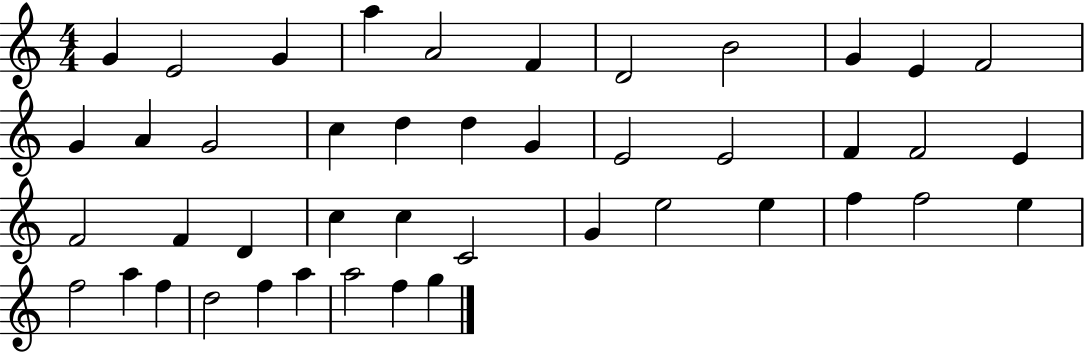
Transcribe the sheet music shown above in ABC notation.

X:1
T:
M:4/4
L:1/8
K:C
G2 E4 G2 | a2 A4 F2 | D4 B4 | G2 E2 F4 |
G2 A2 G4 | c2 d2 d2 G2 | E4 E4 | F2 F4 E2 |
F4 F2 D2 | c2 c2 C4 | G2 e4 e2 | f2 f4 e2 |
f4 a2 f2 | d4 f2 a2 | a4 f2 g2 |]